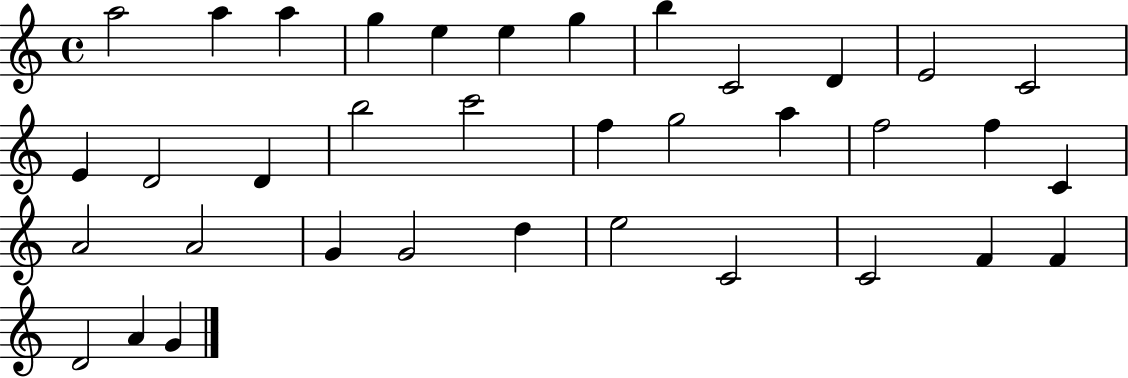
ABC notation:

X:1
T:
M:C
L:1/8
K:C
a4 a2 a2 | g2 e2 e2 g2 | b2 C4 D2 | E4 C4 |
E2 D4 D2 | b4 c'4 | f2 g4 a2 | f4 f2 C2 |
A4 A4 | G2 G4 d2 | e4 C4 | C4 F2 F2 |
D4 A2 G2 |]